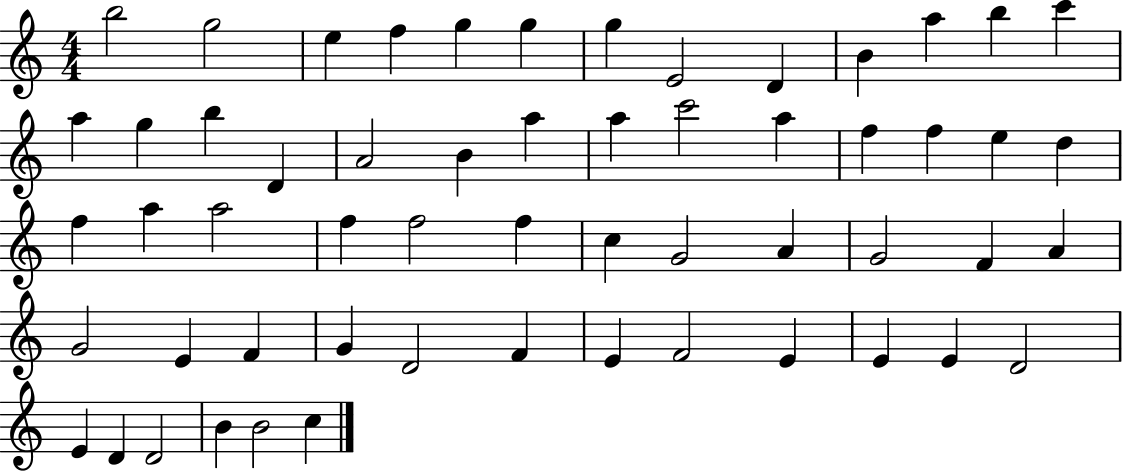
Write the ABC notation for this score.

X:1
T:
M:4/4
L:1/8
K:C
b4 g4 | e2 f2 g2 g2 | g2 E4 D2 | B2 a2 b2 c'2 |
a2 g2 b2 D2 | A4 B2 a2 | a2 c'4 a2 | f2 f2 e2 d2 |
f2 a2 a4 | f2 f4 f2 | c2 G4 A2 | G4 F2 A2 |
G4 E2 F2 | G2 D4 F2 | E2 F4 E2 | E2 E2 D4 |
E2 D2 D4 | B2 B4 c2 |]